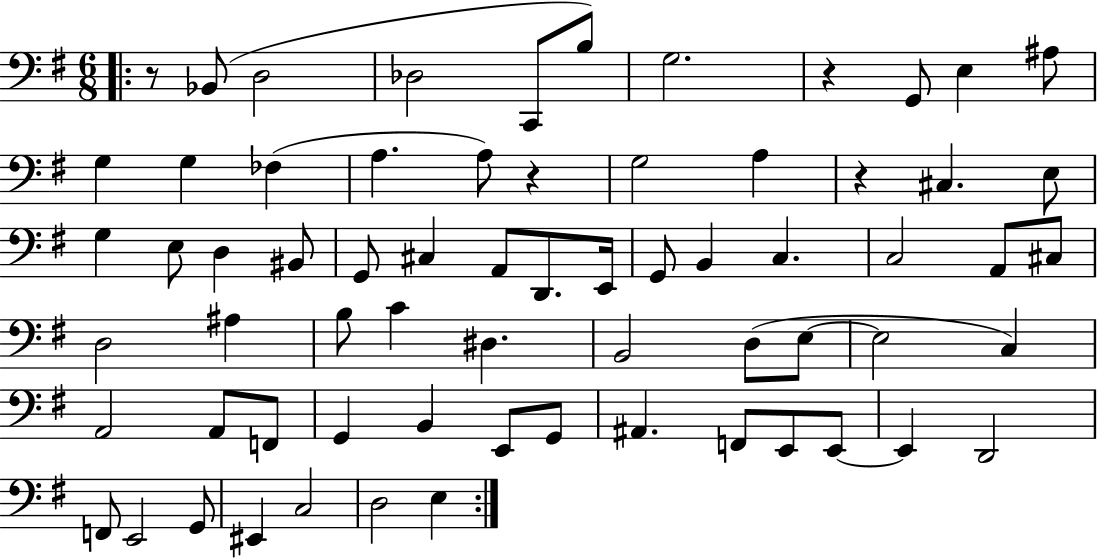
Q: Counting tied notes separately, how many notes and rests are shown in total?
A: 67